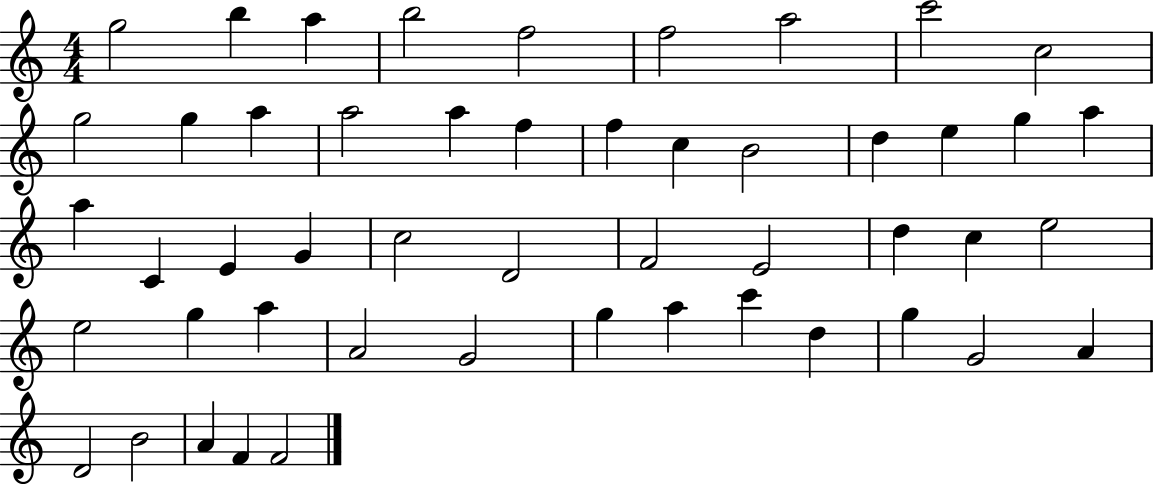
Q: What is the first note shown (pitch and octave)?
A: G5